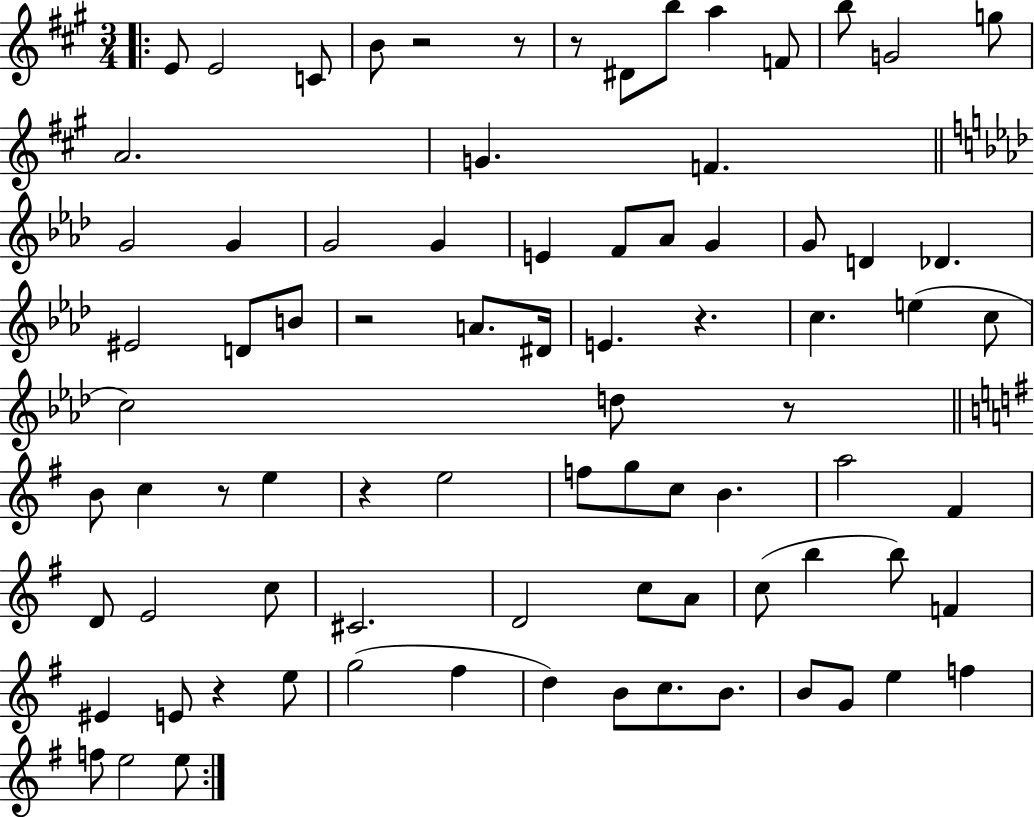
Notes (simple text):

E4/e E4/h C4/e B4/e R/h R/e R/e D#4/e B5/e A5/q F4/e B5/e G4/h G5/e A4/h. G4/q. F4/q. G4/h G4/q G4/h G4/q E4/q F4/e Ab4/e G4/q G4/e D4/q Db4/q. E#4/h D4/e B4/e R/h A4/e. D#4/s E4/q. R/q. C5/q. E5/q C5/e C5/h D5/e R/e B4/e C5/q R/e E5/q R/q E5/h F5/e G5/e C5/e B4/q. A5/h F#4/q D4/e E4/h C5/e C#4/h. D4/h C5/e A4/e C5/e B5/q B5/e F4/q E#4/q E4/e R/q E5/e G5/h F#5/q D5/q B4/e C5/e. B4/e. B4/e G4/e E5/q F5/q F5/e E5/h E5/e